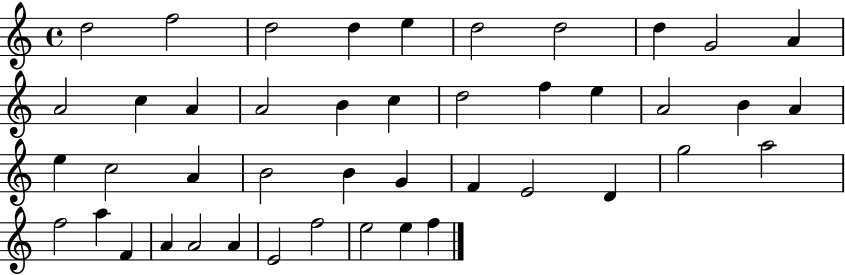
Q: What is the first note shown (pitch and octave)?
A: D5